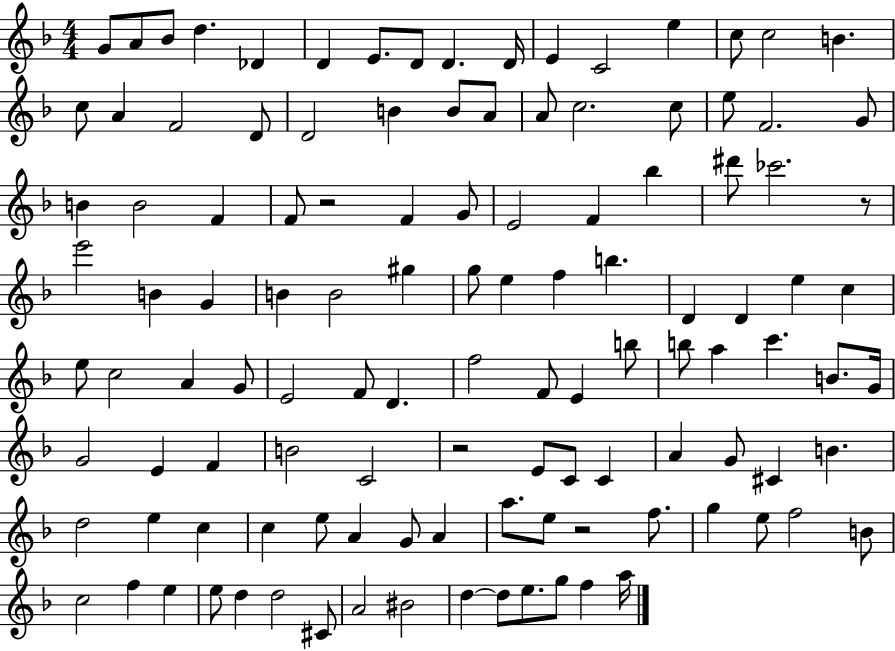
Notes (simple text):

G4/e A4/e Bb4/e D5/q. Db4/q D4/q E4/e. D4/e D4/q. D4/s E4/q C4/h E5/q C5/e C5/h B4/q. C5/e A4/q F4/h D4/e D4/h B4/q B4/e A4/e A4/e C5/h. C5/e E5/e F4/h. G4/e B4/q B4/h F4/q F4/e R/h F4/q G4/e E4/h F4/q Bb5/q D#6/e Cb6/h. R/e E6/h B4/q G4/q B4/q B4/h G#5/q G5/e E5/q F5/q B5/q. D4/q D4/q E5/q C5/q E5/e C5/h A4/q G4/e E4/h F4/e D4/q. F5/h F4/e E4/q B5/e B5/e A5/q C6/q. B4/e. G4/s G4/h E4/q F4/q B4/h C4/h R/h E4/e C4/e C4/q A4/q G4/e C#4/q B4/q. D5/h E5/q C5/q C5/q E5/e A4/q G4/e A4/q A5/e. E5/e R/h F5/e. G5/q E5/e F5/h B4/e C5/h F5/q E5/q E5/e D5/q D5/h C#4/e A4/h B#4/h D5/q D5/e E5/e. G5/e F5/q A5/s